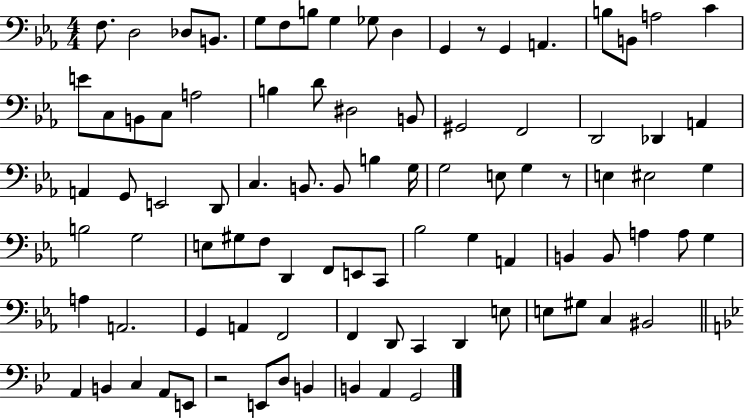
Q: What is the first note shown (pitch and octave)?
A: F3